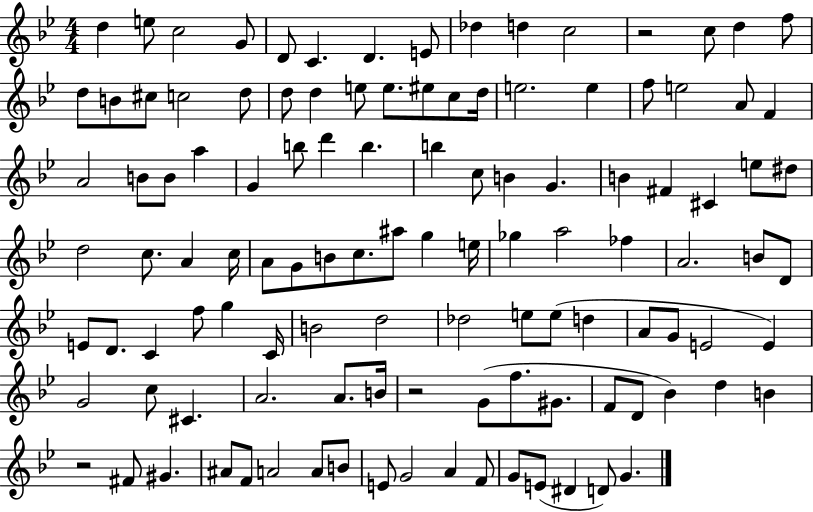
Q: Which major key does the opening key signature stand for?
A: Bb major